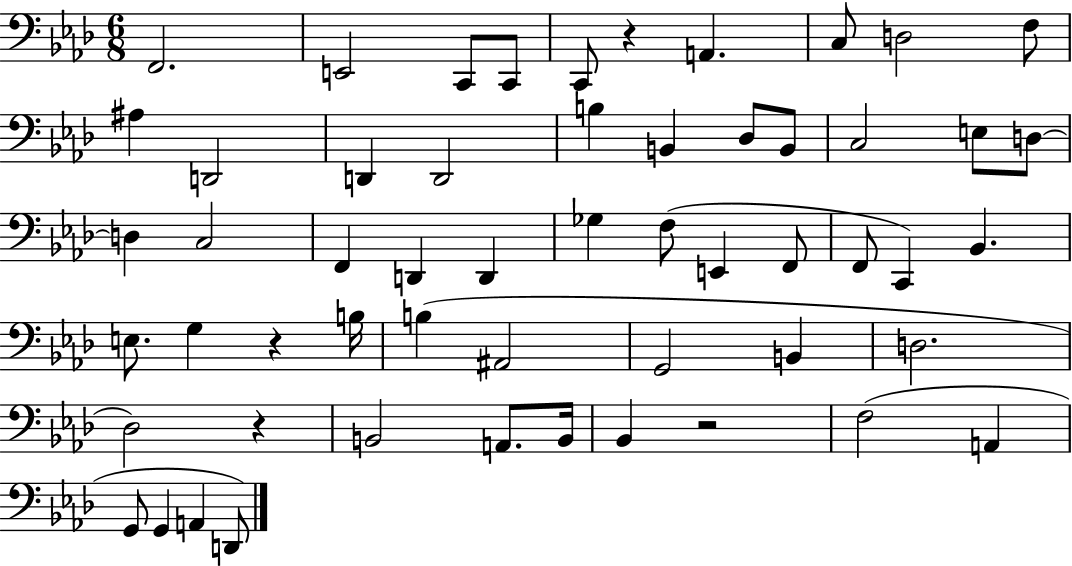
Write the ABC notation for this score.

X:1
T:
M:6/8
L:1/8
K:Ab clef=bass
F,,6 | =E,,4 C,, C,, | C,, z2 =A,,3 | C, =D,4 F, |
^A,2 =D,,4 | =D,,2 =D,,4 | =B,2 =B,,2 D, =B,, | C,4 =E, =D,- |
=D,2 C,4 | F,,2 =D,,2 =D,,2 | _G,2 (F, =E,,2 F,, | F,, C,,2) B,,3 |
=E,3/2 G,2 z2 =B,/2 | (=B,2 ^A,,4 | G,,4 =B,,2 | =D,6 |
D,4) z2 | =B,,4 =A,,3/2 =B,,/2 | B,,2 z4 | (F,4 =A,,2 |
G,, G,,2 =A,,2 =D,,) |]